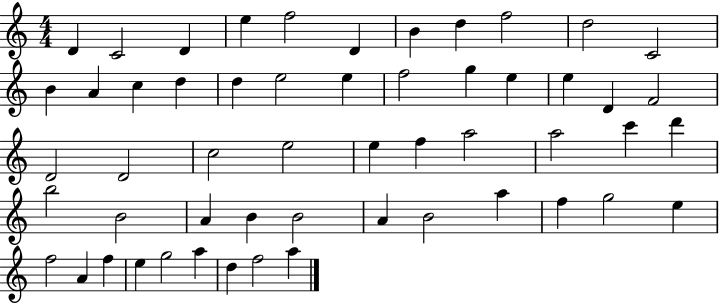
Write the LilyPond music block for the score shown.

{
  \clef treble
  \numericTimeSignature
  \time 4/4
  \key c \major
  d'4 c'2 d'4 | e''4 f''2 d'4 | b'4 d''4 f''2 | d''2 c'2 | \break b'4 a'4 c''4 d''4 | d''4 e''2 e''4 | f''2 g''4 e''4 | e''4 d'4 f'2 | \break d'2 d'2 | c''2 e''2 | e''4 f''4 a''2 | a''2 c'''4 d'''4 | \break b''2 b'2 | a'4 b'4 b'2 | a'4 b'2 a''4 | f''4 g''2 e''4 | \break f''2 a'4 f''4 | e''4 g''2 a''4 | d''4 f''2 a''4 | \bar "|."
}